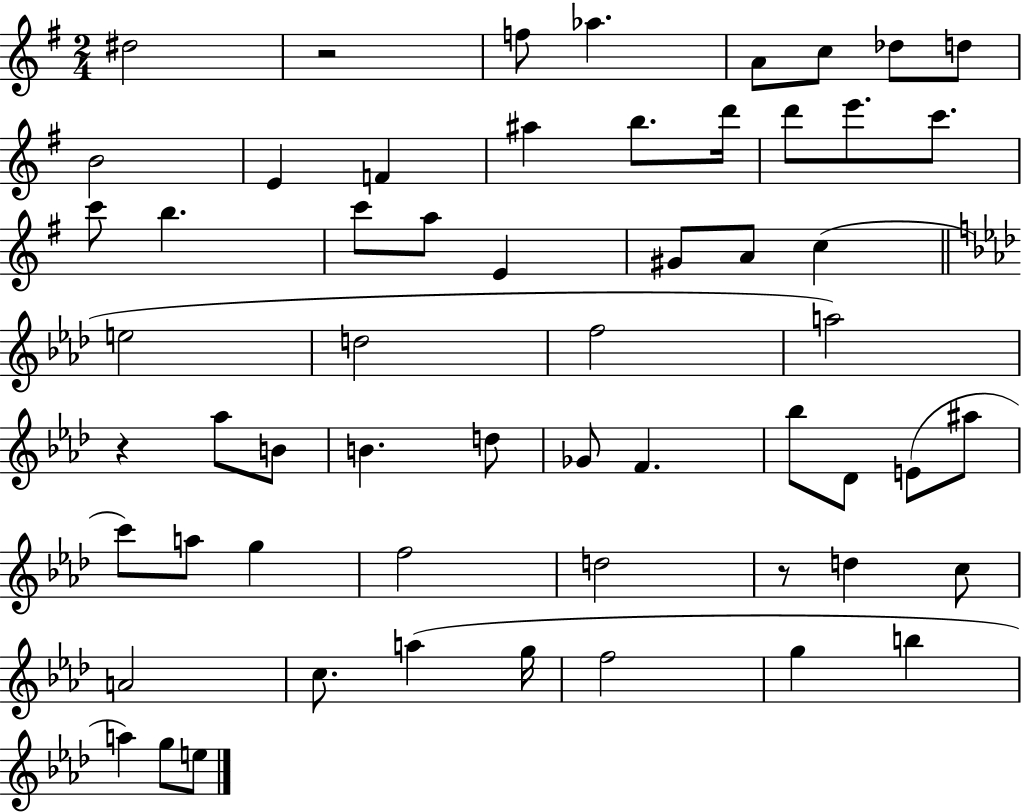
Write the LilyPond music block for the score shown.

{
  \clef treble
  \numericTimeSignature
  \time 2/4
  \key g \major
  dis''2 | r2 | f''8 aes''4. | a'8 c''8 des''8 d''8 | \break b'2 | e'4 f'4 | ais''4 b''8. d'''16 | d'''8 e'''8. c'''8. | \break c'''8 b''4. | c'''8 a''8 e'4 | gis'8 a'8 c''4( | \bar "||" \break \key f \minor e''2 | d''2 | f''2 | a''2) | \break r4 aes''8 b'8 | b'4. d''8 | ges'8 f'4. | bes''8 des'8 e'8( ais''8 | \break c'''8) a''8 g''4 | f''2 | d''2 | r8 d''4 c''8 | \break a'2 | c''8. a''4( g''16 | f''2 | g''4 b''4 | \break a''4) g''8 e''8 | \bar "|."
}